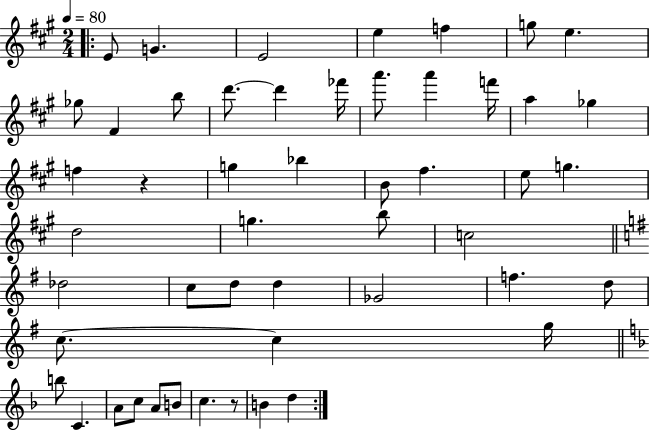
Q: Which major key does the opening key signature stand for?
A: A major